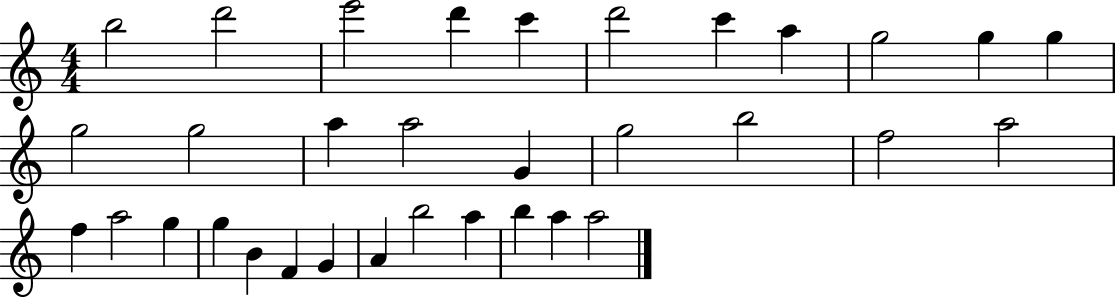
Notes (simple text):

B5/h D6/h E6/h D6/q C6/q D6/h C6/q A5/q G5/h G5/q G5/q G5/h G5/h A5/q A5/h G4/q G5/h B5/h F5/h A5/h F5/q A5/h G5/q G5/q B4/q F4/q G4/q A4/q B5/h A5/q B5/q A5/q A5/h